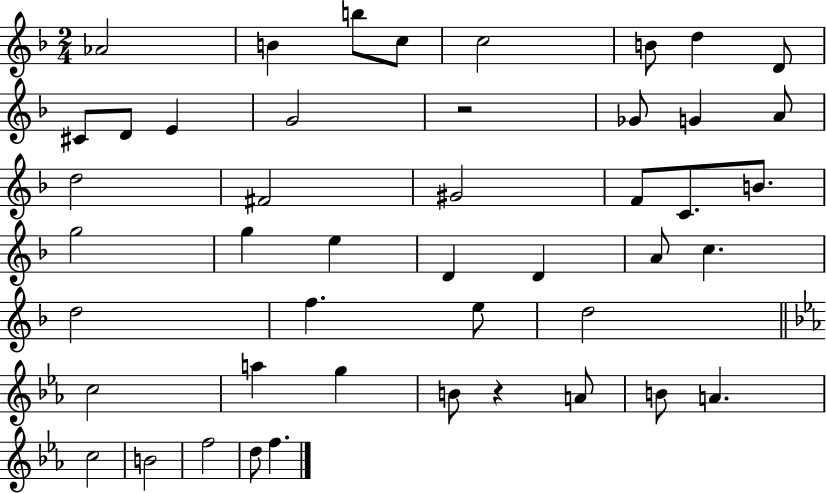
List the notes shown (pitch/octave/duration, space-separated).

Ab4/h B4/q B5/e C5/e C5/h B4/e D5/q D4/e C#4/e D4/e E4/q G4/h R/h Gb4/e G4/q A4/e D5/h F#4/h G#4/h F4/e C4/e. B4/e. G5/h G5/q E5/q D4/q D4/q A4/e C5/q. D5/h F5/q. E5/e D5/h C5/h A5/q G5/q B4/e R/q A4/e B4/e A4/q. C5/h B4/h F5/h D5/e F5/q.